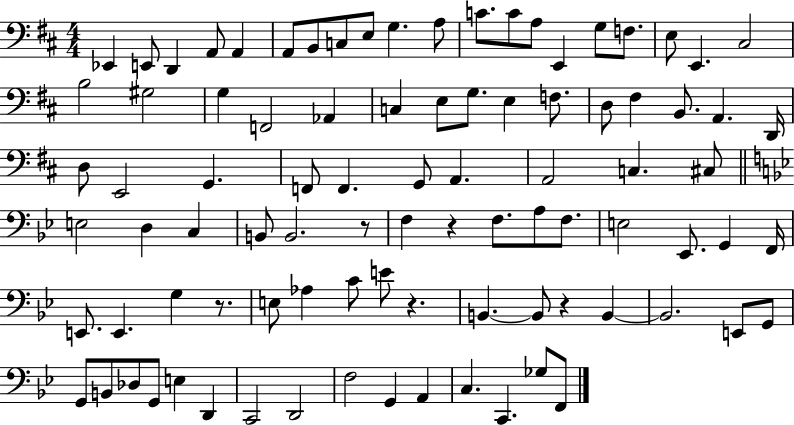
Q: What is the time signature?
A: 4/4